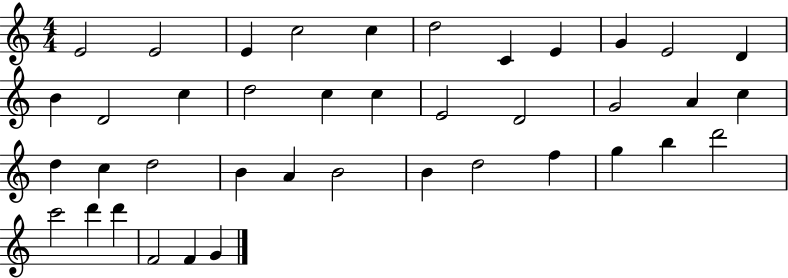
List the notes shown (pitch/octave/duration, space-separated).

E4/h E4/h E4/q C5/h C5/q D5/h C4/q E4/q G4/q E4/h D4/q B4/q D4/h C5/q D5/h C5/q C5/q E4/h D4/h G4/h A4/q C5/q D5/q C5/q D5/h B4/q A4/q B4/h B4/q D5/h F5/q G5/q B5/q D6/h C6/h D6/q D6/q F4/h F4/q G4/q